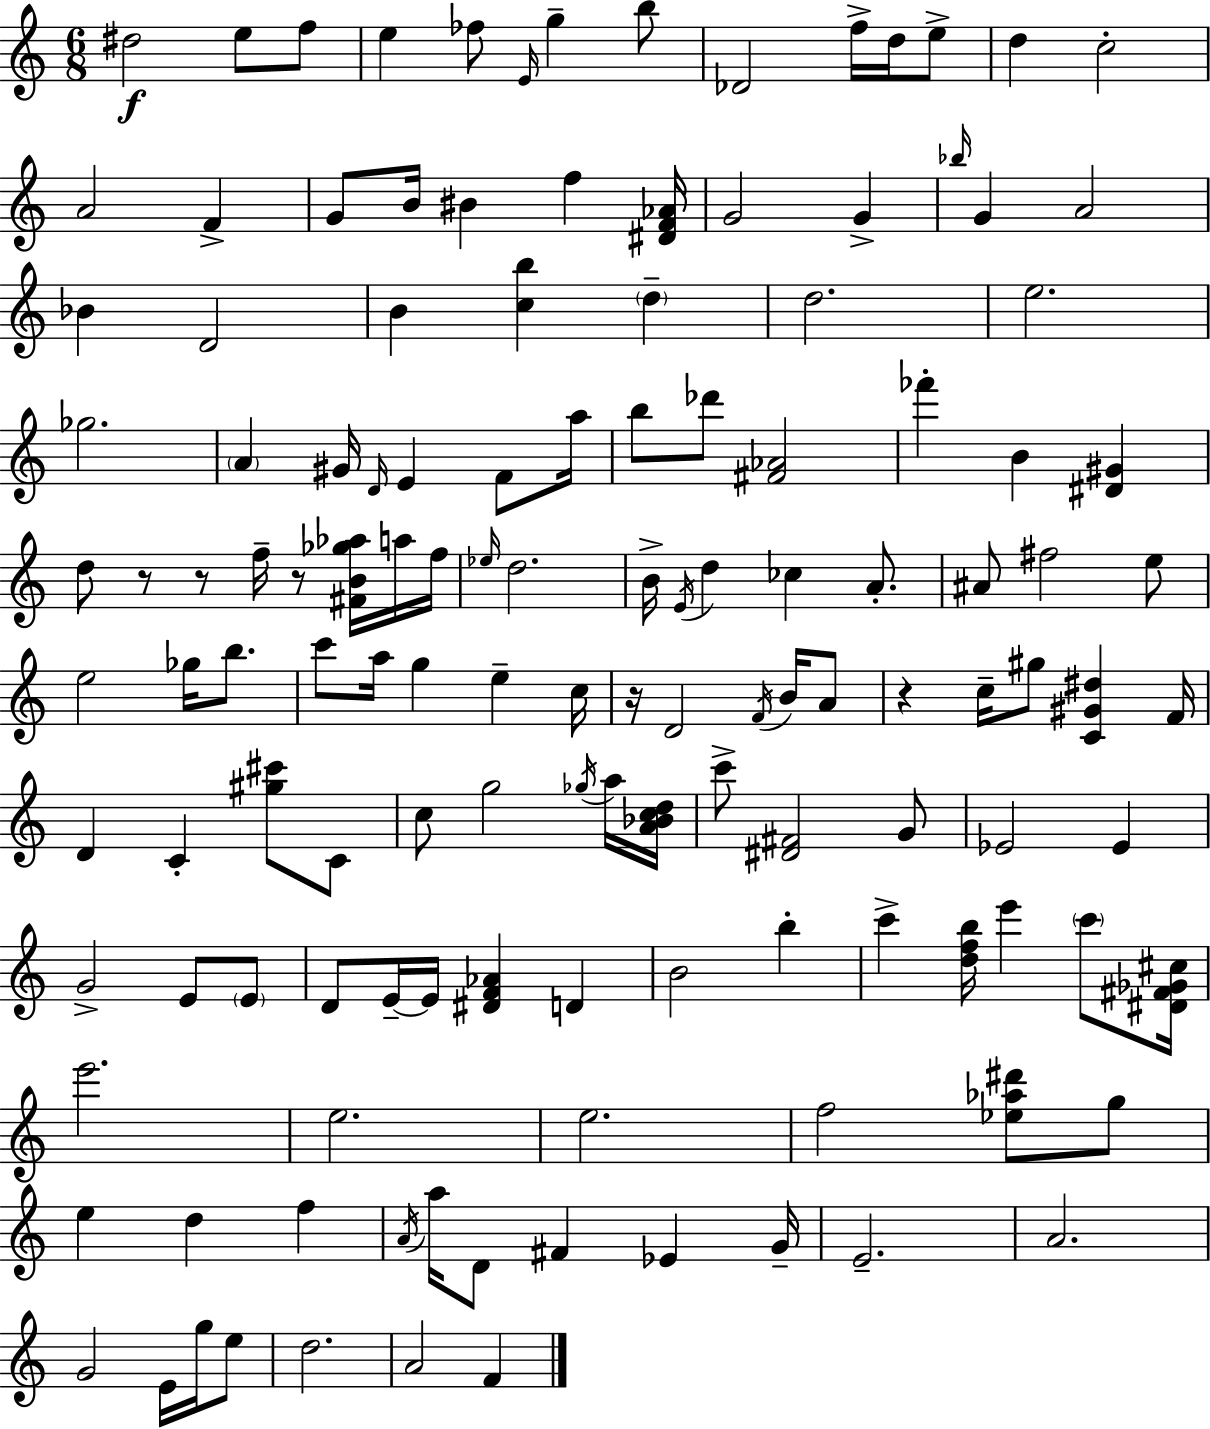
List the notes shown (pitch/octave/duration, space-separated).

D#5/h E5/e F5/e E5/q Fb5/e {E4/s} G5/q B5/e Db4/h F5/s D5/s E5/e D5/q C5/h A4/h F4/q G4/e B4/s B#4/q F5/q [D#4,F4,Ab4]/s G4/h G4/q {Bb5/s} G4/q A4/h Bb4/q D4/h B4/q [C5,B5]/q D5/q D5/h. E5/h. Gb5/h. A4/q G#4/s {D4/s} E4/q F4/e A5/s B5/e Db6/e [F#4,Ab4]/h Fb6/q B4/q [D#4,G#4]/q D5/e R/e R/e F5/s R/e [F#4,B4,Gb5,Ab5]/s A5/s F5/s {Eb5/s} D5/h. B4/s {E4/s} D5/q Cb5/q A4/e. A#4/e F#5/h E5/e E5/h Gb5/s B5/e. C6/e A5/s G5/q E5/q C5/s R/s D4/h {F4/s} B4/s A4/e R/q C5/s G#5/e [C4,G#4,D#5]/q F4/s D4/q C4/q [G#5,C#6]/e C4/e C5/e G5/h {Gb5/s} A5/s [A4,Bb4,C5,D5]/s C6/e [D#4,F#4]/h G4/e Eb4/h Eb4/q G4/h E4/e E4/e D4/e E4/s E4/s [D#4,F4,Ab4]/q D4/q B4/h B5/q C6/q [D5,F5,B5]/s E6/q C6/e [D#4,F#4,Gb4,C#5]/s E6/h. E5/h. E5/h. F5/h [Eb5,Ab5,D#6]/e G5/e E5/q D5/q F5/q {A4/s} A5/s D4/e F#4/q Eb4/q G4/s E4/h. A4/h. G4/h E4/s G5/s E5/e D5/h. A4/h F4/q